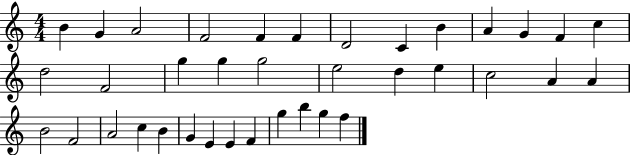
{
  \clef treble
  \numericTimeSignature
  \time 4/4
  \key c \major
  b'4 g'4 a'2 | f'2 f'4 f'4 | d'2 c'4 b'4 | a'4 g'4 f'4 c''4 | \break d''2 f'2 | g''4 g''4 g''2 | e''2 d''4 e''4 | c''2 a'4 a'4 | \break b'2 f'2 | a'2 c''4 b'4 | g'4 e'4 e'4 f'4 | g''4 b''4 g''4 f''4 | \break \bar "|."
}